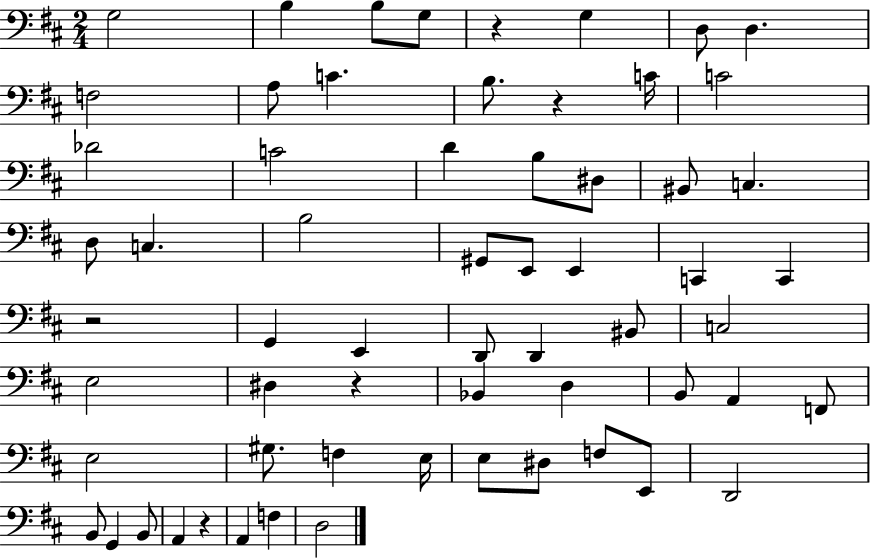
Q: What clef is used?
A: bass